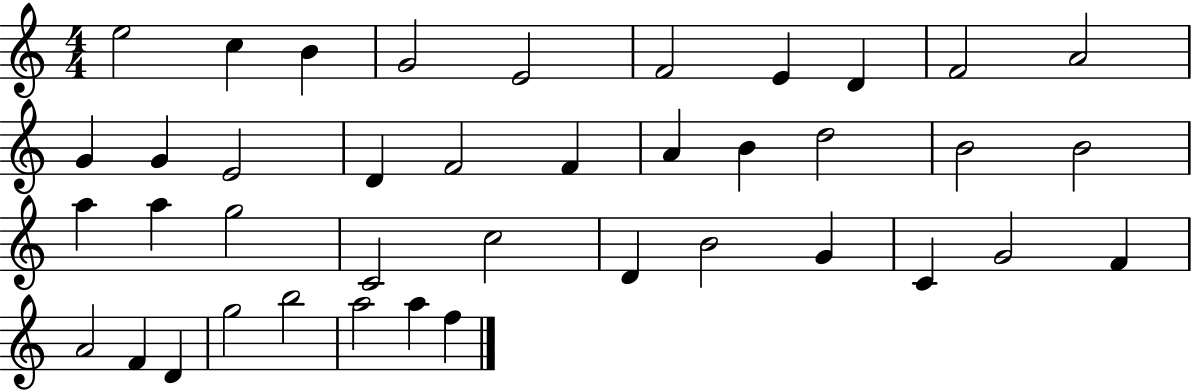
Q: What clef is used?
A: treble